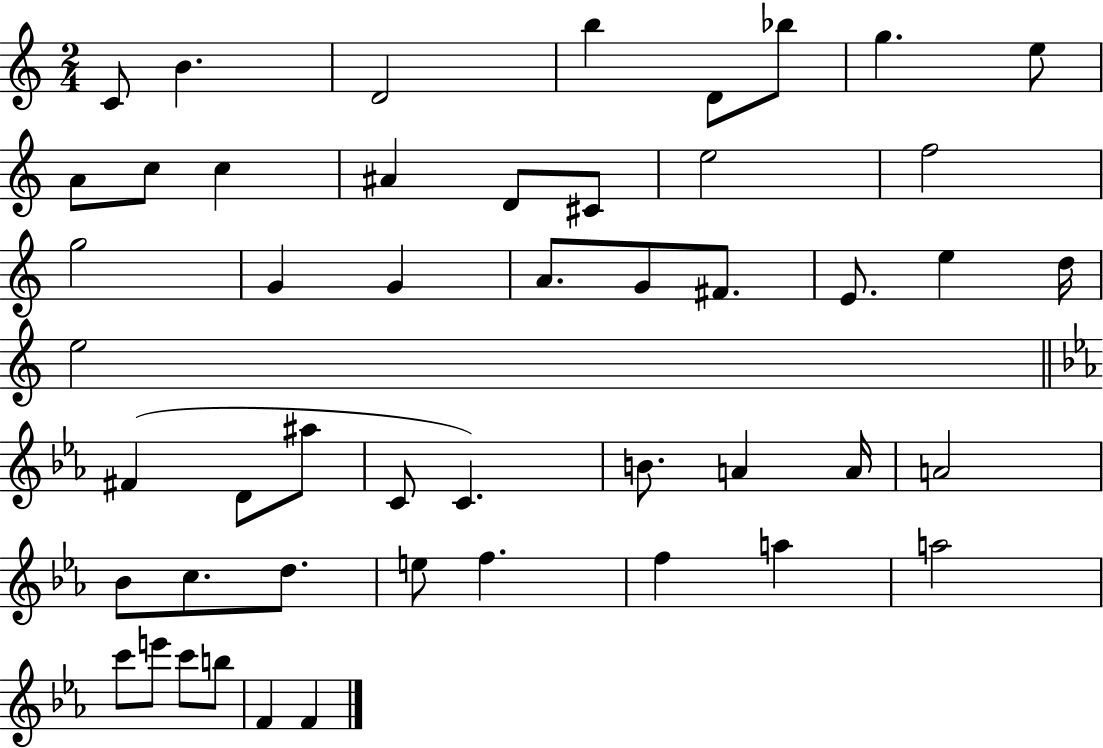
C4/e B4/q. D4/h B5/q D4/e Bb5/e G5/q. E5/e A4/e C5/e C5/q A#4/q D4/e C#4/e E5/h F5/h G5/h G4/q G4/q A4/e. G4/e F#4/e. E4/e. E5/q D5/s E5/h F#4/q D4/e A#5/e C4/e C4/q. B4/e. A4/q A4/s A4/h Bb4/e C5/e. D5/e. E5/e F5/q. F5/q A5/q A5/h C6/e E6/e C6/e B5/e F4/q F4/q